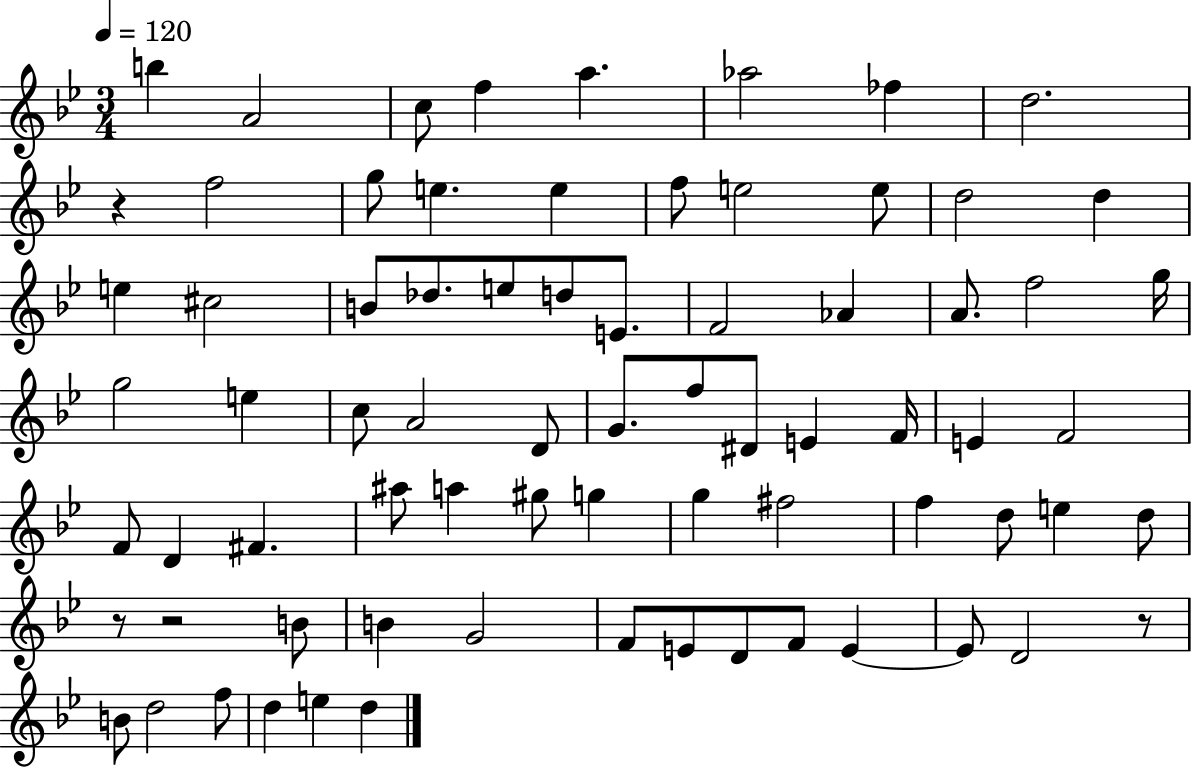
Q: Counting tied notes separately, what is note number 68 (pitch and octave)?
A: D5